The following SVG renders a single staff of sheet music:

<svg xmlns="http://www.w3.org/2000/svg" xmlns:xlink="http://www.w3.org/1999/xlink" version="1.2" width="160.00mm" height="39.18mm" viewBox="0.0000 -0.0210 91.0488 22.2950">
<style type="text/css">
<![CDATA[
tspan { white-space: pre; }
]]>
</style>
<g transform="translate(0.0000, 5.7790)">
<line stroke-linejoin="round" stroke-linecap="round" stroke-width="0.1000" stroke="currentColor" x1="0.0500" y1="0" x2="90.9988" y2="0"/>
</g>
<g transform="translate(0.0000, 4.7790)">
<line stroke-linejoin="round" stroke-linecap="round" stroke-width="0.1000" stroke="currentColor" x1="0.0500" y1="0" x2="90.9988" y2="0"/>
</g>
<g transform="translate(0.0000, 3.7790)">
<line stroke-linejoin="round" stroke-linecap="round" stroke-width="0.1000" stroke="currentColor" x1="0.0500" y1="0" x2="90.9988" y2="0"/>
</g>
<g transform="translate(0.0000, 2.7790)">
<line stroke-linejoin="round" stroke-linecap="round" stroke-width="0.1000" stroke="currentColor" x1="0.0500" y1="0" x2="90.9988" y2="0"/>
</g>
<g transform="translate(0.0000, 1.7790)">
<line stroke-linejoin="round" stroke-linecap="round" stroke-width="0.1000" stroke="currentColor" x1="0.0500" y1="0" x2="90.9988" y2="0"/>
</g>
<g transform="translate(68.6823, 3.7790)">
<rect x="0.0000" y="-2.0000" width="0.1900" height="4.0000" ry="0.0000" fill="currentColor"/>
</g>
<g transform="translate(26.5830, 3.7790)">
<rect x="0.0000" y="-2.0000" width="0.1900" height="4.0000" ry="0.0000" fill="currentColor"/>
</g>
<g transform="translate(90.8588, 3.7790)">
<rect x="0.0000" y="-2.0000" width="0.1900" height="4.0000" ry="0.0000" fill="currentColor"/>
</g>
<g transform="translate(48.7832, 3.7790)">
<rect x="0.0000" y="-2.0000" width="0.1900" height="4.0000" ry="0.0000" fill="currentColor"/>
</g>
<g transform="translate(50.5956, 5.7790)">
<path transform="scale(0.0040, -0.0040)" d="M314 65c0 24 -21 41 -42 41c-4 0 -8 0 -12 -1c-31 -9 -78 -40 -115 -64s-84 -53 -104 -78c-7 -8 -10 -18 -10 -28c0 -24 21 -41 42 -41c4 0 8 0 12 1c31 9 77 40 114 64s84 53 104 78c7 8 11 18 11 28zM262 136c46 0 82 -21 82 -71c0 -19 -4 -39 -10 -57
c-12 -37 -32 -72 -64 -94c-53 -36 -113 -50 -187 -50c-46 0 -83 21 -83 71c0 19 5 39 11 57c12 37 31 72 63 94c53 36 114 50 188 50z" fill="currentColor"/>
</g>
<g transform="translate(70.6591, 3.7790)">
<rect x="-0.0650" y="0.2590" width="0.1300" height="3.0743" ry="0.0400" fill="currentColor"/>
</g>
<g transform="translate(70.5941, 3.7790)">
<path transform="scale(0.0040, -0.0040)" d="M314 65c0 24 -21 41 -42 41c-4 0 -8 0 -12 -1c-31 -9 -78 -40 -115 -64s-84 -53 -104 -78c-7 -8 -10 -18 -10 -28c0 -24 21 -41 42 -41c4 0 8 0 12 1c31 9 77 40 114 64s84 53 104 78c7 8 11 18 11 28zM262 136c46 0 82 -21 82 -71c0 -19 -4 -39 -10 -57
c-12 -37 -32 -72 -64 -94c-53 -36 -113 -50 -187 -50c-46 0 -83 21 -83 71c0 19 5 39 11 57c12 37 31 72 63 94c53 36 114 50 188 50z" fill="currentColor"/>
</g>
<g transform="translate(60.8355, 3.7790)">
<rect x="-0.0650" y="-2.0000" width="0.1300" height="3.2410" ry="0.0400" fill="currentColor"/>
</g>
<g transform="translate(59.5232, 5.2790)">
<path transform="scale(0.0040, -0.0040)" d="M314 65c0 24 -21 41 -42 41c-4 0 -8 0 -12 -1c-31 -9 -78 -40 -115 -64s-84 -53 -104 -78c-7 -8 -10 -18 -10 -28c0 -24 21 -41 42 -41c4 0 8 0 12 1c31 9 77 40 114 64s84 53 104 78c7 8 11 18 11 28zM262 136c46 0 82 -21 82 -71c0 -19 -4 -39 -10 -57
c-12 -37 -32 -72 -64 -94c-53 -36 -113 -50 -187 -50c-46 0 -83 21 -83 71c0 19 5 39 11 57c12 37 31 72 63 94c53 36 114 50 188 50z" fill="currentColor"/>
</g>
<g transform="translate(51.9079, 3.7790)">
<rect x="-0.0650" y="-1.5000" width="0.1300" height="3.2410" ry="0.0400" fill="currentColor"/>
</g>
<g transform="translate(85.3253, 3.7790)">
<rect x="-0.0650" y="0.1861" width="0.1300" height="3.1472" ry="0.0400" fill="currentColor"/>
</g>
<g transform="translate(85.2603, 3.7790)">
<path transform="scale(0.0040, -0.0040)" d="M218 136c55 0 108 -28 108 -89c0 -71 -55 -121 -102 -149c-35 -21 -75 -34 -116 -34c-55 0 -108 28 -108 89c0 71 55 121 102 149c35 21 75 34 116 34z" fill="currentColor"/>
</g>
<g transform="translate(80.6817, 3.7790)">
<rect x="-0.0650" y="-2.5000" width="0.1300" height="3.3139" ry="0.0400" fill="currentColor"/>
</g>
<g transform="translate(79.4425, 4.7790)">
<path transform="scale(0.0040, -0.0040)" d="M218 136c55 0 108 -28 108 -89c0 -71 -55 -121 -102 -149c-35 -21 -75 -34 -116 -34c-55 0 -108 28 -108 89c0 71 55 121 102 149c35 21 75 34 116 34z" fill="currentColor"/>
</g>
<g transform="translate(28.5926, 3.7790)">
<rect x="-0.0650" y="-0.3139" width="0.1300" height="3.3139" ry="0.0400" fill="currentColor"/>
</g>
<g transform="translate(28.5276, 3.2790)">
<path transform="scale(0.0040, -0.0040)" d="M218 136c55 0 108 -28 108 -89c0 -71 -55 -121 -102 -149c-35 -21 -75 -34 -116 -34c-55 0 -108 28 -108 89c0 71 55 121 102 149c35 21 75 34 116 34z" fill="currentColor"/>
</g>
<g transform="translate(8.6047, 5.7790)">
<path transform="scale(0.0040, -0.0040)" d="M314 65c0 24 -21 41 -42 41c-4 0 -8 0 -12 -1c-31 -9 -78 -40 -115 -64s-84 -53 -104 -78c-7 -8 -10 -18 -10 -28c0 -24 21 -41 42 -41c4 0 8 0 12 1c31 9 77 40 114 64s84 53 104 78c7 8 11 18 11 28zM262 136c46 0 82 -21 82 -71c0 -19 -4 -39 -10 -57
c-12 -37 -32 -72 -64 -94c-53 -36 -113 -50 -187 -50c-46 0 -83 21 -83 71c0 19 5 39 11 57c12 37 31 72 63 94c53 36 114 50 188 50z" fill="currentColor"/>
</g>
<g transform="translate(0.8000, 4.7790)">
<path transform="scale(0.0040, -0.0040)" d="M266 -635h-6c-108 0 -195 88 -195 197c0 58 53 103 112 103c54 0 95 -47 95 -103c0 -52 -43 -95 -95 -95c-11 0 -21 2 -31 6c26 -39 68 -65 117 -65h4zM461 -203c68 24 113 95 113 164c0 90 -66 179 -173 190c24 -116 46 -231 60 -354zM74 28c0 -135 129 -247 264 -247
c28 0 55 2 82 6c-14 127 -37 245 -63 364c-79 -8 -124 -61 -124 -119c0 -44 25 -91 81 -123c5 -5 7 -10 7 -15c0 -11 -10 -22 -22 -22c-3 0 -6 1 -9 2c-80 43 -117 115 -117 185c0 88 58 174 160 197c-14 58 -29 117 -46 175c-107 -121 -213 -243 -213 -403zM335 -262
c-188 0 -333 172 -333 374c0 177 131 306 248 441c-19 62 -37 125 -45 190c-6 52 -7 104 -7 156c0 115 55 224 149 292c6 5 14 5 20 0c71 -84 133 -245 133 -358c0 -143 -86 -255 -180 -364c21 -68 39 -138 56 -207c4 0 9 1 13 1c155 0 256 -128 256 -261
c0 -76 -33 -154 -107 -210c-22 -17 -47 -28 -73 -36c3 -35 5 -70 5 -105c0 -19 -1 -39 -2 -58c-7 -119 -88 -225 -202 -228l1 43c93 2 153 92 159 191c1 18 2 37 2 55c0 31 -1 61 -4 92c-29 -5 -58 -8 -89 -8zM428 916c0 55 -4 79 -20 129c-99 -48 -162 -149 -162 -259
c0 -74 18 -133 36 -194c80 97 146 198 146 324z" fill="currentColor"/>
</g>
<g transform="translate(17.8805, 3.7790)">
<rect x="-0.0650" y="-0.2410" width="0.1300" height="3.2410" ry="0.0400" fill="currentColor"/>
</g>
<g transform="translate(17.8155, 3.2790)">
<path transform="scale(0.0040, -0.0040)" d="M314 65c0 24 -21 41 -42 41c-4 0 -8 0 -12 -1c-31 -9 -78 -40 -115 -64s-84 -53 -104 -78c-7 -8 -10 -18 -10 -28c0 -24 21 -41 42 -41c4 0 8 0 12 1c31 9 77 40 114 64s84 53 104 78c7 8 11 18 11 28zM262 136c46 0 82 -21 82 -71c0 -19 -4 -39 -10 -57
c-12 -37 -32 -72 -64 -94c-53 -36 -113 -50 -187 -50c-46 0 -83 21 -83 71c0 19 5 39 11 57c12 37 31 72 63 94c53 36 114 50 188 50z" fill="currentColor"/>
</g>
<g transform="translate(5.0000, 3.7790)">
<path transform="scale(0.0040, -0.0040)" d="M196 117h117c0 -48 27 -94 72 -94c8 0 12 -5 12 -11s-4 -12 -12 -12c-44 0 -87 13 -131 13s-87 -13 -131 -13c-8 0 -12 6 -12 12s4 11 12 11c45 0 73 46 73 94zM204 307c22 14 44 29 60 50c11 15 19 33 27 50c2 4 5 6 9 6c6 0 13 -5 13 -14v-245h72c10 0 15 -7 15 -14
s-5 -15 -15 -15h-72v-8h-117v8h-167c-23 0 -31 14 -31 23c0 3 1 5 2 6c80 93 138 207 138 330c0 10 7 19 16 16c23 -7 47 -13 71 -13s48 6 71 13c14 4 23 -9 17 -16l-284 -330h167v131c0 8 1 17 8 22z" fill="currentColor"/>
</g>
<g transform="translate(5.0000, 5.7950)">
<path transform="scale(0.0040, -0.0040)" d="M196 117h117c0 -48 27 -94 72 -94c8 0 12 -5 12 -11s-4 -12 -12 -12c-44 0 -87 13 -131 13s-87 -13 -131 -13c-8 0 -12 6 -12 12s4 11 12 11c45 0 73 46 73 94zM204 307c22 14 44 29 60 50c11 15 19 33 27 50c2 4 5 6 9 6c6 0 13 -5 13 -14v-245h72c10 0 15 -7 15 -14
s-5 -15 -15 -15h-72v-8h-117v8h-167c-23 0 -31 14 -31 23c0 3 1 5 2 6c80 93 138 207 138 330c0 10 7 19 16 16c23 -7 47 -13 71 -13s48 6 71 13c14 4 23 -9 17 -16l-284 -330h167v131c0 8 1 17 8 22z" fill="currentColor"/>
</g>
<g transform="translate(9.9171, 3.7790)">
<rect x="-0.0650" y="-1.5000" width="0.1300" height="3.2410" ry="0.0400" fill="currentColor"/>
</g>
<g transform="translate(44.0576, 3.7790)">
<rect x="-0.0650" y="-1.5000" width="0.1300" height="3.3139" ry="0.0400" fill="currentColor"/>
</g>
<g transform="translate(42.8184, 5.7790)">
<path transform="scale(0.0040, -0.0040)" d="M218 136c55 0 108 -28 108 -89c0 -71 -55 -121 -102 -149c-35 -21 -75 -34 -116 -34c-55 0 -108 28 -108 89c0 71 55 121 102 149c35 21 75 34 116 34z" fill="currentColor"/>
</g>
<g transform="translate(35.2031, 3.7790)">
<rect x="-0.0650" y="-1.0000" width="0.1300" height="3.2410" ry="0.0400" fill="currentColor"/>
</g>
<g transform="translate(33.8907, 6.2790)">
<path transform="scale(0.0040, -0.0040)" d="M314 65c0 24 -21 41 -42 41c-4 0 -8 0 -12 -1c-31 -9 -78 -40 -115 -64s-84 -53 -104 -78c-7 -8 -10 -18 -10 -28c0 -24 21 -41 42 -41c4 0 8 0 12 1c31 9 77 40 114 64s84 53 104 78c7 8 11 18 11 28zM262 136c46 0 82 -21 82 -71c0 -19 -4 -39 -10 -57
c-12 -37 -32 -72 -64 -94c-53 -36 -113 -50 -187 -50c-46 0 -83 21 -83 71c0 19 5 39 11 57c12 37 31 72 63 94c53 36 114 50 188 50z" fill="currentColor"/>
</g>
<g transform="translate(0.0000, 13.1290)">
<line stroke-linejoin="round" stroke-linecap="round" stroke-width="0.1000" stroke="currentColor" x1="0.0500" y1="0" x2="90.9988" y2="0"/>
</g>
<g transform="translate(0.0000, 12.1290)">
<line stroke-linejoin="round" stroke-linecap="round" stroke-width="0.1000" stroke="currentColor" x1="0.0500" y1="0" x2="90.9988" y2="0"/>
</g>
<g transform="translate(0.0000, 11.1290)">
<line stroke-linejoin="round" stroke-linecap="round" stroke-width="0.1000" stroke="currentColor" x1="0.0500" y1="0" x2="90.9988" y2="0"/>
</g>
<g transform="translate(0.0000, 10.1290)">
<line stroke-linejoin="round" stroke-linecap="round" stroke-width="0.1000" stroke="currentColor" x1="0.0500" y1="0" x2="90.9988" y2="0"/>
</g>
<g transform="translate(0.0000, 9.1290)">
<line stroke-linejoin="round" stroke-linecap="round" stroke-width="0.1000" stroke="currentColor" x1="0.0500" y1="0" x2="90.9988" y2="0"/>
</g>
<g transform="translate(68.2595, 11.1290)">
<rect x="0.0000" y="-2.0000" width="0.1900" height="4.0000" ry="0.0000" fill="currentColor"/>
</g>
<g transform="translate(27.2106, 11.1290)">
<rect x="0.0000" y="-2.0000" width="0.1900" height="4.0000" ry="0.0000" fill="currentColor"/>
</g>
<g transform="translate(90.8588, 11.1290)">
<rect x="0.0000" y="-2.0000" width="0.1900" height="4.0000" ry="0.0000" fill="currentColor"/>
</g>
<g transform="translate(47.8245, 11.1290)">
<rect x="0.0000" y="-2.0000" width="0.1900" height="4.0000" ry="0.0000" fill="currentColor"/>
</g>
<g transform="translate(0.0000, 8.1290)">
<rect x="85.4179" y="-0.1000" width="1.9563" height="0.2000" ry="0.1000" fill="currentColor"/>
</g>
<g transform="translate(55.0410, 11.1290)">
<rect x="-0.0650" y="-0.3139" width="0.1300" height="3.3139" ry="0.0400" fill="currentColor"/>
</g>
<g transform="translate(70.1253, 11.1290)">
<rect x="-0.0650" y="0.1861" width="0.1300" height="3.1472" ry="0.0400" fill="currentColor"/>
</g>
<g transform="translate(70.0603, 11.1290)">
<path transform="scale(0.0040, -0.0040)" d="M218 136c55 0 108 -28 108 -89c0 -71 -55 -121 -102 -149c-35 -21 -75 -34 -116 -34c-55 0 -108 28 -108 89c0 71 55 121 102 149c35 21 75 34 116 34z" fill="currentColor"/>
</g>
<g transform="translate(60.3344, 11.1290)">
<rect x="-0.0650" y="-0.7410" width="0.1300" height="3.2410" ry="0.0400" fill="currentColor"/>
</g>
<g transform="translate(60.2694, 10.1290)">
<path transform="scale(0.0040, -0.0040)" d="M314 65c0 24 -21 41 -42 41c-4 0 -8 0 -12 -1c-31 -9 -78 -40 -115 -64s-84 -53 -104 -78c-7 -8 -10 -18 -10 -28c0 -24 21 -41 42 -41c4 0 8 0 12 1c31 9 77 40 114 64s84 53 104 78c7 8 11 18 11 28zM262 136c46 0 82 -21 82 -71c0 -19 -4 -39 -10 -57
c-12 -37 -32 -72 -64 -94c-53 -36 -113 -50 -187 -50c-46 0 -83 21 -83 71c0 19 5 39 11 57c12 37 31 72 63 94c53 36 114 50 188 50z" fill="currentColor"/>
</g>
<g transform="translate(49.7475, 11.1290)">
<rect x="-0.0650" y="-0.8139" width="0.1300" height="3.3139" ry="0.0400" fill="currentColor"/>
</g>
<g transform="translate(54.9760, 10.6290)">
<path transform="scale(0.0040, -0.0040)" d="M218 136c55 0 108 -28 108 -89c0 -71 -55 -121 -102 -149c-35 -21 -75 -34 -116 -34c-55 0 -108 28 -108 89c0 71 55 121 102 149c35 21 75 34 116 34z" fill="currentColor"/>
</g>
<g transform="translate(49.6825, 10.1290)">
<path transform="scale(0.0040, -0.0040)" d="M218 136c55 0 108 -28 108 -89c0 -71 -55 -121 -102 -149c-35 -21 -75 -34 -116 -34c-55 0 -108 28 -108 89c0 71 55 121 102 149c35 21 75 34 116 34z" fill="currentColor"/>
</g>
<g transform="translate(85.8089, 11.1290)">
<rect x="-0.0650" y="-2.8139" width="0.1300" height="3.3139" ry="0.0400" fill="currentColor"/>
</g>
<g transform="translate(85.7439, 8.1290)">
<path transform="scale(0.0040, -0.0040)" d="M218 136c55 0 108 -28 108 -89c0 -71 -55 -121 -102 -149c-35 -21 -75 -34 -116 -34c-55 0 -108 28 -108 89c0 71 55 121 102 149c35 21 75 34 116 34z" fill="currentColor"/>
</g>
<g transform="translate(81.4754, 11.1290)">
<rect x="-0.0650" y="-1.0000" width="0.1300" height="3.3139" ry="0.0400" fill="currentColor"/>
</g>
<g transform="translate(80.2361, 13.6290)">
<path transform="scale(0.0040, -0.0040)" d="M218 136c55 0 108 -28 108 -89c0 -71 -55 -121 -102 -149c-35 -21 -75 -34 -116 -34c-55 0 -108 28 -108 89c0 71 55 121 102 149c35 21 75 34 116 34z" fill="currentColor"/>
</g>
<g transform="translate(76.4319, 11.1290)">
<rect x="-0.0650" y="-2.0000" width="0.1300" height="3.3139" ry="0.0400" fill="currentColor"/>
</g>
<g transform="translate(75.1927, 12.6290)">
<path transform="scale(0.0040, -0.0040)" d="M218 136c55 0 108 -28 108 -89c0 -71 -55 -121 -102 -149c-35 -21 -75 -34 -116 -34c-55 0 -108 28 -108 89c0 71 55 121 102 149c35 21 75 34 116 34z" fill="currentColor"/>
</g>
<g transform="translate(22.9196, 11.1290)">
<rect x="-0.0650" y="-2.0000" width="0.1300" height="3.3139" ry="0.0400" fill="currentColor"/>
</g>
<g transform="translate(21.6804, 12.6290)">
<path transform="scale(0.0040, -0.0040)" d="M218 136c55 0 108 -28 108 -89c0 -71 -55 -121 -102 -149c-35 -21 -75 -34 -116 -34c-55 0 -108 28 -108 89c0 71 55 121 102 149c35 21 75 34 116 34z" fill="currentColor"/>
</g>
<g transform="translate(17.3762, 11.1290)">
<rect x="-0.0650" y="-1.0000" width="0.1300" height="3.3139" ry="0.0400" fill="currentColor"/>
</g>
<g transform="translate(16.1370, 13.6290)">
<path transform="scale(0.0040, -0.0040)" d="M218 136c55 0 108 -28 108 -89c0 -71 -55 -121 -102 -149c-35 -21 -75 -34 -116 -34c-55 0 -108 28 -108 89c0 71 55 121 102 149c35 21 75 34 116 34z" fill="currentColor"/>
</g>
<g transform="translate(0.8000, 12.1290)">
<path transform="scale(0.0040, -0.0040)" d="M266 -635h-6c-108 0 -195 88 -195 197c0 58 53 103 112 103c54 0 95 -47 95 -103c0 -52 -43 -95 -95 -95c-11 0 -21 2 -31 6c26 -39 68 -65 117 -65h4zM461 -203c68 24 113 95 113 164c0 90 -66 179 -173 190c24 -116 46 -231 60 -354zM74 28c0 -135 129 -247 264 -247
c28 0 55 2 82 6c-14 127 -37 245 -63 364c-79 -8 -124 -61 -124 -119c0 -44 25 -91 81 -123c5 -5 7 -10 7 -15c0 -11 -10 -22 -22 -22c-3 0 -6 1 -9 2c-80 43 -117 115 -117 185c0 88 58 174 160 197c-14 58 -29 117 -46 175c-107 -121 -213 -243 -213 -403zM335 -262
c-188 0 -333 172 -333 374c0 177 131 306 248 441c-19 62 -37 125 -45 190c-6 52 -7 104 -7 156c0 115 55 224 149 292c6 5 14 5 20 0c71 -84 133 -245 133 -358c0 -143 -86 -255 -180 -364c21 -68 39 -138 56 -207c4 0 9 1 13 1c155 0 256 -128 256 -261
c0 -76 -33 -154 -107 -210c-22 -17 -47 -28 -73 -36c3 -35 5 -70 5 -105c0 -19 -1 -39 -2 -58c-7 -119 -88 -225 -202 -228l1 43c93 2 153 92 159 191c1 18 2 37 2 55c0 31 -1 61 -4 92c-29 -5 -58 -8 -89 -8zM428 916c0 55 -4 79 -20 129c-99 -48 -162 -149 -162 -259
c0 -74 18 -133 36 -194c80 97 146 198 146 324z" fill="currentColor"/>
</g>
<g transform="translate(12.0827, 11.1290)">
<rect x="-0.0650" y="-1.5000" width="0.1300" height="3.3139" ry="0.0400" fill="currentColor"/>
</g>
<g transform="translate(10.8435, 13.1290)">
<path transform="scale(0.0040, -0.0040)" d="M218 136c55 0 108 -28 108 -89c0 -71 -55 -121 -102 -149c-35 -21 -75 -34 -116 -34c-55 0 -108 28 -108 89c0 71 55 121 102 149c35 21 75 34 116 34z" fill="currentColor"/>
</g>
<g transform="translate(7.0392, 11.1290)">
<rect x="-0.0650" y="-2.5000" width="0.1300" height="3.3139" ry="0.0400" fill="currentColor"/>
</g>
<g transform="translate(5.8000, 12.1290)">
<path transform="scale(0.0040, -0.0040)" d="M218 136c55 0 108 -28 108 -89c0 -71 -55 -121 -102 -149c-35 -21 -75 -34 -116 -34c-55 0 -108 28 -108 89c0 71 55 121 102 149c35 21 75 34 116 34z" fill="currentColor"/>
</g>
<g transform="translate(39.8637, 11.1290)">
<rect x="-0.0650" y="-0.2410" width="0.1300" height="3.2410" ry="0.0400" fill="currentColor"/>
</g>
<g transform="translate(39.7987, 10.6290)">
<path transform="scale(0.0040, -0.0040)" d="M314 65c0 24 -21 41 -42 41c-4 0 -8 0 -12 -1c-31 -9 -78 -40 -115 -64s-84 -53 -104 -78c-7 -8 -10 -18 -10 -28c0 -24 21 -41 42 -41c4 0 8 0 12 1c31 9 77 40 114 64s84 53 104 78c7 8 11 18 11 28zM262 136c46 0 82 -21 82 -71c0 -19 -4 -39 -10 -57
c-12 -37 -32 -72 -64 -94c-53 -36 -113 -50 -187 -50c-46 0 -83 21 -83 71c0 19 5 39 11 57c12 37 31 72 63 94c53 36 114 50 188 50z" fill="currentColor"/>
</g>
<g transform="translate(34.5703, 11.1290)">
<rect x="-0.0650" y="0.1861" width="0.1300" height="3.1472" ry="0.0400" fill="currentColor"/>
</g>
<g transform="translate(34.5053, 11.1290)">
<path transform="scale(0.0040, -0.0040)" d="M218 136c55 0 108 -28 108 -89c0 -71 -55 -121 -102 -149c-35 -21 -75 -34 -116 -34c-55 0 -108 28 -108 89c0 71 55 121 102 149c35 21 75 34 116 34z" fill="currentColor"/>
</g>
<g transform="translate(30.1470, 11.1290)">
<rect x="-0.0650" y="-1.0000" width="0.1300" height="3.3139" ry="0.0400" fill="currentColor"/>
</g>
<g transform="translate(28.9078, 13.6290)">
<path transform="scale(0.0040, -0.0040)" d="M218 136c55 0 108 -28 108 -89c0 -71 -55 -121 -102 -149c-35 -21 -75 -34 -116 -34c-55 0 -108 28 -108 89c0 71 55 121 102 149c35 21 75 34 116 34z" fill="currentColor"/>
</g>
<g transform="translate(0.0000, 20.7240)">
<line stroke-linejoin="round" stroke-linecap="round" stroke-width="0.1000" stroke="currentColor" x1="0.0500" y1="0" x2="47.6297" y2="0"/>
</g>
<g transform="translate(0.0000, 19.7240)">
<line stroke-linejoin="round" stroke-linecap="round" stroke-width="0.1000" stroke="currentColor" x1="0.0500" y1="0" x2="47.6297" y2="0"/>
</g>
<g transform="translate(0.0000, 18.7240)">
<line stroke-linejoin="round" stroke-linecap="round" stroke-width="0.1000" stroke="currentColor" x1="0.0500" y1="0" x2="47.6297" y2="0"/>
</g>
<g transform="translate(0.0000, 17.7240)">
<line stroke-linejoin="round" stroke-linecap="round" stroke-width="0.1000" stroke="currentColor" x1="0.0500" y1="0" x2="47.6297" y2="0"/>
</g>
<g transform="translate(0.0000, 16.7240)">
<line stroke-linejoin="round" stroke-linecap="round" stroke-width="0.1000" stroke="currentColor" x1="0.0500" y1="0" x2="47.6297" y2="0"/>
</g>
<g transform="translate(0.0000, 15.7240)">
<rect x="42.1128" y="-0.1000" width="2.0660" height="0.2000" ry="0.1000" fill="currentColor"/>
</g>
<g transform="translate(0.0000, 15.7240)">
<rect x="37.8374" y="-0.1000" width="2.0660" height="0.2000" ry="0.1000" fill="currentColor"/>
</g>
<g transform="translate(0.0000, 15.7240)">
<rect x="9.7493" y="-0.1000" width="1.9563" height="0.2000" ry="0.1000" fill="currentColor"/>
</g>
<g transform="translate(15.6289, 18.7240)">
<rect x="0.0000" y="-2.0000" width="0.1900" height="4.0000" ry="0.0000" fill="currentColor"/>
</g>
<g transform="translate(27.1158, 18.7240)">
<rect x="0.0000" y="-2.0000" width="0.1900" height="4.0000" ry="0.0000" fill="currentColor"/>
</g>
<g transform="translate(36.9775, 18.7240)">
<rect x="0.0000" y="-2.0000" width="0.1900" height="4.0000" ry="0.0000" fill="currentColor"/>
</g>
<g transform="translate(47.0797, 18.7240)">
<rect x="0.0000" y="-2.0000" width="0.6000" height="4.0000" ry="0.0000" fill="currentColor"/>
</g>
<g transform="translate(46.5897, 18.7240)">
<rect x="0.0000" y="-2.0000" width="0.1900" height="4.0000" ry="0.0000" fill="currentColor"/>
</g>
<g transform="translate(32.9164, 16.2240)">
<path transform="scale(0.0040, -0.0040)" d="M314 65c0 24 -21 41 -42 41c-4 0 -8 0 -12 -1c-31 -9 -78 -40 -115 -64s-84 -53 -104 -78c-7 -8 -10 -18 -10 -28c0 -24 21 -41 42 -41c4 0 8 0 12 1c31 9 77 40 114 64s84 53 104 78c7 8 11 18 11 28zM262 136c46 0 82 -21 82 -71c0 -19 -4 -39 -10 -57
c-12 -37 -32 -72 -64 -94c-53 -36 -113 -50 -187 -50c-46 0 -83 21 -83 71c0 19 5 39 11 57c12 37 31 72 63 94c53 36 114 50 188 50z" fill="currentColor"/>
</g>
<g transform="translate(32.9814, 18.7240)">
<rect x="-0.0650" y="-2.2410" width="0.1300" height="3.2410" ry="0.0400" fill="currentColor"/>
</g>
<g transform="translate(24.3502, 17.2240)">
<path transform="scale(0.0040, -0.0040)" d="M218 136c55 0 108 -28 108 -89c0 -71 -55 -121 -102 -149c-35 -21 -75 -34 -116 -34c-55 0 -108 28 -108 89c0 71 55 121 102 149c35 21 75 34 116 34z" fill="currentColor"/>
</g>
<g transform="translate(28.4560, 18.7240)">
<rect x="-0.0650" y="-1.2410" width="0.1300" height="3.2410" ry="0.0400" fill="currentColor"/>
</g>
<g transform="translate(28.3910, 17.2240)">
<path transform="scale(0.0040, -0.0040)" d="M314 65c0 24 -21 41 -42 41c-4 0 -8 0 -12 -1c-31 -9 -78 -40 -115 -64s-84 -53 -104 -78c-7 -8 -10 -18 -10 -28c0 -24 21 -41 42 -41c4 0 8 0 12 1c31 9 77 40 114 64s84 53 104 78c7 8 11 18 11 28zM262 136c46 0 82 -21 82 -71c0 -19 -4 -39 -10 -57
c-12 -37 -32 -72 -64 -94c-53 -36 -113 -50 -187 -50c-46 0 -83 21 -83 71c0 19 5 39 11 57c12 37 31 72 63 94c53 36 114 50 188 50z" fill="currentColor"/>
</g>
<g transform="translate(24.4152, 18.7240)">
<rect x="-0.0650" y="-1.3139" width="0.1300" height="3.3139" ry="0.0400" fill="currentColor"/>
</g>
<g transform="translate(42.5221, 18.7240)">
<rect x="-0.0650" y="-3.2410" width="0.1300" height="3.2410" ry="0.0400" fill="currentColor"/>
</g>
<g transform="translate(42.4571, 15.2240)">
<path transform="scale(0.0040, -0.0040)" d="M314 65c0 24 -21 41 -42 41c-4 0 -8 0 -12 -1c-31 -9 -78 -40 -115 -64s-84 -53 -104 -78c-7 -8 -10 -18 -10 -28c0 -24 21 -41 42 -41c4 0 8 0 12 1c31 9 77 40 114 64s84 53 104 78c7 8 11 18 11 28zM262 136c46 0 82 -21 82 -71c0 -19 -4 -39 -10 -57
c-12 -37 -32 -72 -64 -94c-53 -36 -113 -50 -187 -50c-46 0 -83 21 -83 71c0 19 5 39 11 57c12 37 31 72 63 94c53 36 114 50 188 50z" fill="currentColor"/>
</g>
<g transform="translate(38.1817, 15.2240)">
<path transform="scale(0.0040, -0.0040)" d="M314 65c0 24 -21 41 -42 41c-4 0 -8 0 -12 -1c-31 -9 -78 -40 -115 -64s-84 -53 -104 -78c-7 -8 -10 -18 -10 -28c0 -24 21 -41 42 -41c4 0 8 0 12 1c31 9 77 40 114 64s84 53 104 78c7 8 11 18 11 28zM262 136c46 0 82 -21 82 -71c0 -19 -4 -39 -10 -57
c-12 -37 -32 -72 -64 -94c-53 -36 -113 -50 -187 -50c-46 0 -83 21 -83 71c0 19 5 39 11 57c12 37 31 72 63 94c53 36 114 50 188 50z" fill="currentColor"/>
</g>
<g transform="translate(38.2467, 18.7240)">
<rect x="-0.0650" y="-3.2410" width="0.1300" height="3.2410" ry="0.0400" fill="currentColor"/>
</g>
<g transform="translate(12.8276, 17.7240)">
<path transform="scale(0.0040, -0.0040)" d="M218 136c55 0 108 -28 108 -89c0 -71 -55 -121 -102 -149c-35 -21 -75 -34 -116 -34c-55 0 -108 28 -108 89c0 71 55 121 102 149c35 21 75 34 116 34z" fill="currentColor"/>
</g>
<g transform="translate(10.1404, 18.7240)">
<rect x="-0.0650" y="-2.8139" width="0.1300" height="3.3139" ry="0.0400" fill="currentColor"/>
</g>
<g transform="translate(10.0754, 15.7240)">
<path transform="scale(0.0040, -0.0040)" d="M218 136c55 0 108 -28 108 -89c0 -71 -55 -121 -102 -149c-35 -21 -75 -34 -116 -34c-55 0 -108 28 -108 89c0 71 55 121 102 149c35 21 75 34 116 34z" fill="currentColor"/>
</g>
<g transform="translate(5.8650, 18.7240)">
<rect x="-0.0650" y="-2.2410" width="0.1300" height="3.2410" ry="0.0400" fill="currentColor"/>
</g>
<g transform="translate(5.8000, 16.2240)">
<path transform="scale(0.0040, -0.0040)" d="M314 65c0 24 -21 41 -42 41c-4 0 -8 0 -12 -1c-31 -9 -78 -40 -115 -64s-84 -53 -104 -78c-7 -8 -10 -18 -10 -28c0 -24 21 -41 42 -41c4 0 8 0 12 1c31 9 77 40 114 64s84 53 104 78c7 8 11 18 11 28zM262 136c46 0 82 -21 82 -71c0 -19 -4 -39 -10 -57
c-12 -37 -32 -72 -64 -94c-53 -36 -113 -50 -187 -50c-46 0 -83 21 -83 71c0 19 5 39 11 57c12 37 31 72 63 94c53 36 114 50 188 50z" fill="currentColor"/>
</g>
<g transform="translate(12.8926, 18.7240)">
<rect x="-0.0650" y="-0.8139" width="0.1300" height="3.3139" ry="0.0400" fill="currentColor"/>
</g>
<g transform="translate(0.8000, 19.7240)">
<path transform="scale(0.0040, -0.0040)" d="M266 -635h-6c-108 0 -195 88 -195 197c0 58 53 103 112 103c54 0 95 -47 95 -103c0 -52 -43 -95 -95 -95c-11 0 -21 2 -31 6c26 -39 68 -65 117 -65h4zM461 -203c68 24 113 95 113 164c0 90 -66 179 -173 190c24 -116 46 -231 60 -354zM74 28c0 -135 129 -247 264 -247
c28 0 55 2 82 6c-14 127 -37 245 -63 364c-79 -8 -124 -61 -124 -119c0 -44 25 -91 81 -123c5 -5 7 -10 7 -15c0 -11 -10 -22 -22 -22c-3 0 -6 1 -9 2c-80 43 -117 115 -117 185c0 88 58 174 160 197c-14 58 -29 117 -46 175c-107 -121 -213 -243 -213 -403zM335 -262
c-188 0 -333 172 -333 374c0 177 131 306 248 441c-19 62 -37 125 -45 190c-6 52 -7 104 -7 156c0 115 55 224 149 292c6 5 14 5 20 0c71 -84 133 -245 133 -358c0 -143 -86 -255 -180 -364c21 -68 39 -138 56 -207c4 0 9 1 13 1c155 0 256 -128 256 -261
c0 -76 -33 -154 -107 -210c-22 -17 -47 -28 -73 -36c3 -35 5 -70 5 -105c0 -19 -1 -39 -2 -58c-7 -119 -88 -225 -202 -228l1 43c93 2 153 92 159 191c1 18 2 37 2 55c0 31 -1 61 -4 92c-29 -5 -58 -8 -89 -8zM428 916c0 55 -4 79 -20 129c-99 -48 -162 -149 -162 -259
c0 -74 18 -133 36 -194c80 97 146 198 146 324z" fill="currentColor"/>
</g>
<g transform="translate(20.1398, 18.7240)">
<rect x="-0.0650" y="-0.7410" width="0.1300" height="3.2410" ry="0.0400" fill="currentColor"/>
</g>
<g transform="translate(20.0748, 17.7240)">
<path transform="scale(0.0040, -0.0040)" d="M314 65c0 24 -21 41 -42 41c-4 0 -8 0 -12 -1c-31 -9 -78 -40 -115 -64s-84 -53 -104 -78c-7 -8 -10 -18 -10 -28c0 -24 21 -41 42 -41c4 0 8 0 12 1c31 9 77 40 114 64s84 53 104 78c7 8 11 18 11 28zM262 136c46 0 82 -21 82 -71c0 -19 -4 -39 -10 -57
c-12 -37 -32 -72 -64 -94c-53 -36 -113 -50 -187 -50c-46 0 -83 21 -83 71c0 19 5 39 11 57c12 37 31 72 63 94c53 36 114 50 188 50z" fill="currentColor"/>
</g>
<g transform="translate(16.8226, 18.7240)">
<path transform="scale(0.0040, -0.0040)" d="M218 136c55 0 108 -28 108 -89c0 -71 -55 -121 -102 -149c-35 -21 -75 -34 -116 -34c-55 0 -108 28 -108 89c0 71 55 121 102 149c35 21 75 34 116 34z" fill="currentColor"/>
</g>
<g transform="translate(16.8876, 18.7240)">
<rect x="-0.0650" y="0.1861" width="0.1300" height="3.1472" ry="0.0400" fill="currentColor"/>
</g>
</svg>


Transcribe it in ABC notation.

X:1
T:
M:4/4
L:1/8
K:C
E4 c4 | c2 D4 E2 | E4 F4 | B4 G2 B2 |
G2 E2 D2 F2 | D2 B2 c4 | d2 c2 d4 | B2 F2 D2 a2 |
g4 a2 d2 | B2 d4 e2 | e4 g4 | b4 b4 |]